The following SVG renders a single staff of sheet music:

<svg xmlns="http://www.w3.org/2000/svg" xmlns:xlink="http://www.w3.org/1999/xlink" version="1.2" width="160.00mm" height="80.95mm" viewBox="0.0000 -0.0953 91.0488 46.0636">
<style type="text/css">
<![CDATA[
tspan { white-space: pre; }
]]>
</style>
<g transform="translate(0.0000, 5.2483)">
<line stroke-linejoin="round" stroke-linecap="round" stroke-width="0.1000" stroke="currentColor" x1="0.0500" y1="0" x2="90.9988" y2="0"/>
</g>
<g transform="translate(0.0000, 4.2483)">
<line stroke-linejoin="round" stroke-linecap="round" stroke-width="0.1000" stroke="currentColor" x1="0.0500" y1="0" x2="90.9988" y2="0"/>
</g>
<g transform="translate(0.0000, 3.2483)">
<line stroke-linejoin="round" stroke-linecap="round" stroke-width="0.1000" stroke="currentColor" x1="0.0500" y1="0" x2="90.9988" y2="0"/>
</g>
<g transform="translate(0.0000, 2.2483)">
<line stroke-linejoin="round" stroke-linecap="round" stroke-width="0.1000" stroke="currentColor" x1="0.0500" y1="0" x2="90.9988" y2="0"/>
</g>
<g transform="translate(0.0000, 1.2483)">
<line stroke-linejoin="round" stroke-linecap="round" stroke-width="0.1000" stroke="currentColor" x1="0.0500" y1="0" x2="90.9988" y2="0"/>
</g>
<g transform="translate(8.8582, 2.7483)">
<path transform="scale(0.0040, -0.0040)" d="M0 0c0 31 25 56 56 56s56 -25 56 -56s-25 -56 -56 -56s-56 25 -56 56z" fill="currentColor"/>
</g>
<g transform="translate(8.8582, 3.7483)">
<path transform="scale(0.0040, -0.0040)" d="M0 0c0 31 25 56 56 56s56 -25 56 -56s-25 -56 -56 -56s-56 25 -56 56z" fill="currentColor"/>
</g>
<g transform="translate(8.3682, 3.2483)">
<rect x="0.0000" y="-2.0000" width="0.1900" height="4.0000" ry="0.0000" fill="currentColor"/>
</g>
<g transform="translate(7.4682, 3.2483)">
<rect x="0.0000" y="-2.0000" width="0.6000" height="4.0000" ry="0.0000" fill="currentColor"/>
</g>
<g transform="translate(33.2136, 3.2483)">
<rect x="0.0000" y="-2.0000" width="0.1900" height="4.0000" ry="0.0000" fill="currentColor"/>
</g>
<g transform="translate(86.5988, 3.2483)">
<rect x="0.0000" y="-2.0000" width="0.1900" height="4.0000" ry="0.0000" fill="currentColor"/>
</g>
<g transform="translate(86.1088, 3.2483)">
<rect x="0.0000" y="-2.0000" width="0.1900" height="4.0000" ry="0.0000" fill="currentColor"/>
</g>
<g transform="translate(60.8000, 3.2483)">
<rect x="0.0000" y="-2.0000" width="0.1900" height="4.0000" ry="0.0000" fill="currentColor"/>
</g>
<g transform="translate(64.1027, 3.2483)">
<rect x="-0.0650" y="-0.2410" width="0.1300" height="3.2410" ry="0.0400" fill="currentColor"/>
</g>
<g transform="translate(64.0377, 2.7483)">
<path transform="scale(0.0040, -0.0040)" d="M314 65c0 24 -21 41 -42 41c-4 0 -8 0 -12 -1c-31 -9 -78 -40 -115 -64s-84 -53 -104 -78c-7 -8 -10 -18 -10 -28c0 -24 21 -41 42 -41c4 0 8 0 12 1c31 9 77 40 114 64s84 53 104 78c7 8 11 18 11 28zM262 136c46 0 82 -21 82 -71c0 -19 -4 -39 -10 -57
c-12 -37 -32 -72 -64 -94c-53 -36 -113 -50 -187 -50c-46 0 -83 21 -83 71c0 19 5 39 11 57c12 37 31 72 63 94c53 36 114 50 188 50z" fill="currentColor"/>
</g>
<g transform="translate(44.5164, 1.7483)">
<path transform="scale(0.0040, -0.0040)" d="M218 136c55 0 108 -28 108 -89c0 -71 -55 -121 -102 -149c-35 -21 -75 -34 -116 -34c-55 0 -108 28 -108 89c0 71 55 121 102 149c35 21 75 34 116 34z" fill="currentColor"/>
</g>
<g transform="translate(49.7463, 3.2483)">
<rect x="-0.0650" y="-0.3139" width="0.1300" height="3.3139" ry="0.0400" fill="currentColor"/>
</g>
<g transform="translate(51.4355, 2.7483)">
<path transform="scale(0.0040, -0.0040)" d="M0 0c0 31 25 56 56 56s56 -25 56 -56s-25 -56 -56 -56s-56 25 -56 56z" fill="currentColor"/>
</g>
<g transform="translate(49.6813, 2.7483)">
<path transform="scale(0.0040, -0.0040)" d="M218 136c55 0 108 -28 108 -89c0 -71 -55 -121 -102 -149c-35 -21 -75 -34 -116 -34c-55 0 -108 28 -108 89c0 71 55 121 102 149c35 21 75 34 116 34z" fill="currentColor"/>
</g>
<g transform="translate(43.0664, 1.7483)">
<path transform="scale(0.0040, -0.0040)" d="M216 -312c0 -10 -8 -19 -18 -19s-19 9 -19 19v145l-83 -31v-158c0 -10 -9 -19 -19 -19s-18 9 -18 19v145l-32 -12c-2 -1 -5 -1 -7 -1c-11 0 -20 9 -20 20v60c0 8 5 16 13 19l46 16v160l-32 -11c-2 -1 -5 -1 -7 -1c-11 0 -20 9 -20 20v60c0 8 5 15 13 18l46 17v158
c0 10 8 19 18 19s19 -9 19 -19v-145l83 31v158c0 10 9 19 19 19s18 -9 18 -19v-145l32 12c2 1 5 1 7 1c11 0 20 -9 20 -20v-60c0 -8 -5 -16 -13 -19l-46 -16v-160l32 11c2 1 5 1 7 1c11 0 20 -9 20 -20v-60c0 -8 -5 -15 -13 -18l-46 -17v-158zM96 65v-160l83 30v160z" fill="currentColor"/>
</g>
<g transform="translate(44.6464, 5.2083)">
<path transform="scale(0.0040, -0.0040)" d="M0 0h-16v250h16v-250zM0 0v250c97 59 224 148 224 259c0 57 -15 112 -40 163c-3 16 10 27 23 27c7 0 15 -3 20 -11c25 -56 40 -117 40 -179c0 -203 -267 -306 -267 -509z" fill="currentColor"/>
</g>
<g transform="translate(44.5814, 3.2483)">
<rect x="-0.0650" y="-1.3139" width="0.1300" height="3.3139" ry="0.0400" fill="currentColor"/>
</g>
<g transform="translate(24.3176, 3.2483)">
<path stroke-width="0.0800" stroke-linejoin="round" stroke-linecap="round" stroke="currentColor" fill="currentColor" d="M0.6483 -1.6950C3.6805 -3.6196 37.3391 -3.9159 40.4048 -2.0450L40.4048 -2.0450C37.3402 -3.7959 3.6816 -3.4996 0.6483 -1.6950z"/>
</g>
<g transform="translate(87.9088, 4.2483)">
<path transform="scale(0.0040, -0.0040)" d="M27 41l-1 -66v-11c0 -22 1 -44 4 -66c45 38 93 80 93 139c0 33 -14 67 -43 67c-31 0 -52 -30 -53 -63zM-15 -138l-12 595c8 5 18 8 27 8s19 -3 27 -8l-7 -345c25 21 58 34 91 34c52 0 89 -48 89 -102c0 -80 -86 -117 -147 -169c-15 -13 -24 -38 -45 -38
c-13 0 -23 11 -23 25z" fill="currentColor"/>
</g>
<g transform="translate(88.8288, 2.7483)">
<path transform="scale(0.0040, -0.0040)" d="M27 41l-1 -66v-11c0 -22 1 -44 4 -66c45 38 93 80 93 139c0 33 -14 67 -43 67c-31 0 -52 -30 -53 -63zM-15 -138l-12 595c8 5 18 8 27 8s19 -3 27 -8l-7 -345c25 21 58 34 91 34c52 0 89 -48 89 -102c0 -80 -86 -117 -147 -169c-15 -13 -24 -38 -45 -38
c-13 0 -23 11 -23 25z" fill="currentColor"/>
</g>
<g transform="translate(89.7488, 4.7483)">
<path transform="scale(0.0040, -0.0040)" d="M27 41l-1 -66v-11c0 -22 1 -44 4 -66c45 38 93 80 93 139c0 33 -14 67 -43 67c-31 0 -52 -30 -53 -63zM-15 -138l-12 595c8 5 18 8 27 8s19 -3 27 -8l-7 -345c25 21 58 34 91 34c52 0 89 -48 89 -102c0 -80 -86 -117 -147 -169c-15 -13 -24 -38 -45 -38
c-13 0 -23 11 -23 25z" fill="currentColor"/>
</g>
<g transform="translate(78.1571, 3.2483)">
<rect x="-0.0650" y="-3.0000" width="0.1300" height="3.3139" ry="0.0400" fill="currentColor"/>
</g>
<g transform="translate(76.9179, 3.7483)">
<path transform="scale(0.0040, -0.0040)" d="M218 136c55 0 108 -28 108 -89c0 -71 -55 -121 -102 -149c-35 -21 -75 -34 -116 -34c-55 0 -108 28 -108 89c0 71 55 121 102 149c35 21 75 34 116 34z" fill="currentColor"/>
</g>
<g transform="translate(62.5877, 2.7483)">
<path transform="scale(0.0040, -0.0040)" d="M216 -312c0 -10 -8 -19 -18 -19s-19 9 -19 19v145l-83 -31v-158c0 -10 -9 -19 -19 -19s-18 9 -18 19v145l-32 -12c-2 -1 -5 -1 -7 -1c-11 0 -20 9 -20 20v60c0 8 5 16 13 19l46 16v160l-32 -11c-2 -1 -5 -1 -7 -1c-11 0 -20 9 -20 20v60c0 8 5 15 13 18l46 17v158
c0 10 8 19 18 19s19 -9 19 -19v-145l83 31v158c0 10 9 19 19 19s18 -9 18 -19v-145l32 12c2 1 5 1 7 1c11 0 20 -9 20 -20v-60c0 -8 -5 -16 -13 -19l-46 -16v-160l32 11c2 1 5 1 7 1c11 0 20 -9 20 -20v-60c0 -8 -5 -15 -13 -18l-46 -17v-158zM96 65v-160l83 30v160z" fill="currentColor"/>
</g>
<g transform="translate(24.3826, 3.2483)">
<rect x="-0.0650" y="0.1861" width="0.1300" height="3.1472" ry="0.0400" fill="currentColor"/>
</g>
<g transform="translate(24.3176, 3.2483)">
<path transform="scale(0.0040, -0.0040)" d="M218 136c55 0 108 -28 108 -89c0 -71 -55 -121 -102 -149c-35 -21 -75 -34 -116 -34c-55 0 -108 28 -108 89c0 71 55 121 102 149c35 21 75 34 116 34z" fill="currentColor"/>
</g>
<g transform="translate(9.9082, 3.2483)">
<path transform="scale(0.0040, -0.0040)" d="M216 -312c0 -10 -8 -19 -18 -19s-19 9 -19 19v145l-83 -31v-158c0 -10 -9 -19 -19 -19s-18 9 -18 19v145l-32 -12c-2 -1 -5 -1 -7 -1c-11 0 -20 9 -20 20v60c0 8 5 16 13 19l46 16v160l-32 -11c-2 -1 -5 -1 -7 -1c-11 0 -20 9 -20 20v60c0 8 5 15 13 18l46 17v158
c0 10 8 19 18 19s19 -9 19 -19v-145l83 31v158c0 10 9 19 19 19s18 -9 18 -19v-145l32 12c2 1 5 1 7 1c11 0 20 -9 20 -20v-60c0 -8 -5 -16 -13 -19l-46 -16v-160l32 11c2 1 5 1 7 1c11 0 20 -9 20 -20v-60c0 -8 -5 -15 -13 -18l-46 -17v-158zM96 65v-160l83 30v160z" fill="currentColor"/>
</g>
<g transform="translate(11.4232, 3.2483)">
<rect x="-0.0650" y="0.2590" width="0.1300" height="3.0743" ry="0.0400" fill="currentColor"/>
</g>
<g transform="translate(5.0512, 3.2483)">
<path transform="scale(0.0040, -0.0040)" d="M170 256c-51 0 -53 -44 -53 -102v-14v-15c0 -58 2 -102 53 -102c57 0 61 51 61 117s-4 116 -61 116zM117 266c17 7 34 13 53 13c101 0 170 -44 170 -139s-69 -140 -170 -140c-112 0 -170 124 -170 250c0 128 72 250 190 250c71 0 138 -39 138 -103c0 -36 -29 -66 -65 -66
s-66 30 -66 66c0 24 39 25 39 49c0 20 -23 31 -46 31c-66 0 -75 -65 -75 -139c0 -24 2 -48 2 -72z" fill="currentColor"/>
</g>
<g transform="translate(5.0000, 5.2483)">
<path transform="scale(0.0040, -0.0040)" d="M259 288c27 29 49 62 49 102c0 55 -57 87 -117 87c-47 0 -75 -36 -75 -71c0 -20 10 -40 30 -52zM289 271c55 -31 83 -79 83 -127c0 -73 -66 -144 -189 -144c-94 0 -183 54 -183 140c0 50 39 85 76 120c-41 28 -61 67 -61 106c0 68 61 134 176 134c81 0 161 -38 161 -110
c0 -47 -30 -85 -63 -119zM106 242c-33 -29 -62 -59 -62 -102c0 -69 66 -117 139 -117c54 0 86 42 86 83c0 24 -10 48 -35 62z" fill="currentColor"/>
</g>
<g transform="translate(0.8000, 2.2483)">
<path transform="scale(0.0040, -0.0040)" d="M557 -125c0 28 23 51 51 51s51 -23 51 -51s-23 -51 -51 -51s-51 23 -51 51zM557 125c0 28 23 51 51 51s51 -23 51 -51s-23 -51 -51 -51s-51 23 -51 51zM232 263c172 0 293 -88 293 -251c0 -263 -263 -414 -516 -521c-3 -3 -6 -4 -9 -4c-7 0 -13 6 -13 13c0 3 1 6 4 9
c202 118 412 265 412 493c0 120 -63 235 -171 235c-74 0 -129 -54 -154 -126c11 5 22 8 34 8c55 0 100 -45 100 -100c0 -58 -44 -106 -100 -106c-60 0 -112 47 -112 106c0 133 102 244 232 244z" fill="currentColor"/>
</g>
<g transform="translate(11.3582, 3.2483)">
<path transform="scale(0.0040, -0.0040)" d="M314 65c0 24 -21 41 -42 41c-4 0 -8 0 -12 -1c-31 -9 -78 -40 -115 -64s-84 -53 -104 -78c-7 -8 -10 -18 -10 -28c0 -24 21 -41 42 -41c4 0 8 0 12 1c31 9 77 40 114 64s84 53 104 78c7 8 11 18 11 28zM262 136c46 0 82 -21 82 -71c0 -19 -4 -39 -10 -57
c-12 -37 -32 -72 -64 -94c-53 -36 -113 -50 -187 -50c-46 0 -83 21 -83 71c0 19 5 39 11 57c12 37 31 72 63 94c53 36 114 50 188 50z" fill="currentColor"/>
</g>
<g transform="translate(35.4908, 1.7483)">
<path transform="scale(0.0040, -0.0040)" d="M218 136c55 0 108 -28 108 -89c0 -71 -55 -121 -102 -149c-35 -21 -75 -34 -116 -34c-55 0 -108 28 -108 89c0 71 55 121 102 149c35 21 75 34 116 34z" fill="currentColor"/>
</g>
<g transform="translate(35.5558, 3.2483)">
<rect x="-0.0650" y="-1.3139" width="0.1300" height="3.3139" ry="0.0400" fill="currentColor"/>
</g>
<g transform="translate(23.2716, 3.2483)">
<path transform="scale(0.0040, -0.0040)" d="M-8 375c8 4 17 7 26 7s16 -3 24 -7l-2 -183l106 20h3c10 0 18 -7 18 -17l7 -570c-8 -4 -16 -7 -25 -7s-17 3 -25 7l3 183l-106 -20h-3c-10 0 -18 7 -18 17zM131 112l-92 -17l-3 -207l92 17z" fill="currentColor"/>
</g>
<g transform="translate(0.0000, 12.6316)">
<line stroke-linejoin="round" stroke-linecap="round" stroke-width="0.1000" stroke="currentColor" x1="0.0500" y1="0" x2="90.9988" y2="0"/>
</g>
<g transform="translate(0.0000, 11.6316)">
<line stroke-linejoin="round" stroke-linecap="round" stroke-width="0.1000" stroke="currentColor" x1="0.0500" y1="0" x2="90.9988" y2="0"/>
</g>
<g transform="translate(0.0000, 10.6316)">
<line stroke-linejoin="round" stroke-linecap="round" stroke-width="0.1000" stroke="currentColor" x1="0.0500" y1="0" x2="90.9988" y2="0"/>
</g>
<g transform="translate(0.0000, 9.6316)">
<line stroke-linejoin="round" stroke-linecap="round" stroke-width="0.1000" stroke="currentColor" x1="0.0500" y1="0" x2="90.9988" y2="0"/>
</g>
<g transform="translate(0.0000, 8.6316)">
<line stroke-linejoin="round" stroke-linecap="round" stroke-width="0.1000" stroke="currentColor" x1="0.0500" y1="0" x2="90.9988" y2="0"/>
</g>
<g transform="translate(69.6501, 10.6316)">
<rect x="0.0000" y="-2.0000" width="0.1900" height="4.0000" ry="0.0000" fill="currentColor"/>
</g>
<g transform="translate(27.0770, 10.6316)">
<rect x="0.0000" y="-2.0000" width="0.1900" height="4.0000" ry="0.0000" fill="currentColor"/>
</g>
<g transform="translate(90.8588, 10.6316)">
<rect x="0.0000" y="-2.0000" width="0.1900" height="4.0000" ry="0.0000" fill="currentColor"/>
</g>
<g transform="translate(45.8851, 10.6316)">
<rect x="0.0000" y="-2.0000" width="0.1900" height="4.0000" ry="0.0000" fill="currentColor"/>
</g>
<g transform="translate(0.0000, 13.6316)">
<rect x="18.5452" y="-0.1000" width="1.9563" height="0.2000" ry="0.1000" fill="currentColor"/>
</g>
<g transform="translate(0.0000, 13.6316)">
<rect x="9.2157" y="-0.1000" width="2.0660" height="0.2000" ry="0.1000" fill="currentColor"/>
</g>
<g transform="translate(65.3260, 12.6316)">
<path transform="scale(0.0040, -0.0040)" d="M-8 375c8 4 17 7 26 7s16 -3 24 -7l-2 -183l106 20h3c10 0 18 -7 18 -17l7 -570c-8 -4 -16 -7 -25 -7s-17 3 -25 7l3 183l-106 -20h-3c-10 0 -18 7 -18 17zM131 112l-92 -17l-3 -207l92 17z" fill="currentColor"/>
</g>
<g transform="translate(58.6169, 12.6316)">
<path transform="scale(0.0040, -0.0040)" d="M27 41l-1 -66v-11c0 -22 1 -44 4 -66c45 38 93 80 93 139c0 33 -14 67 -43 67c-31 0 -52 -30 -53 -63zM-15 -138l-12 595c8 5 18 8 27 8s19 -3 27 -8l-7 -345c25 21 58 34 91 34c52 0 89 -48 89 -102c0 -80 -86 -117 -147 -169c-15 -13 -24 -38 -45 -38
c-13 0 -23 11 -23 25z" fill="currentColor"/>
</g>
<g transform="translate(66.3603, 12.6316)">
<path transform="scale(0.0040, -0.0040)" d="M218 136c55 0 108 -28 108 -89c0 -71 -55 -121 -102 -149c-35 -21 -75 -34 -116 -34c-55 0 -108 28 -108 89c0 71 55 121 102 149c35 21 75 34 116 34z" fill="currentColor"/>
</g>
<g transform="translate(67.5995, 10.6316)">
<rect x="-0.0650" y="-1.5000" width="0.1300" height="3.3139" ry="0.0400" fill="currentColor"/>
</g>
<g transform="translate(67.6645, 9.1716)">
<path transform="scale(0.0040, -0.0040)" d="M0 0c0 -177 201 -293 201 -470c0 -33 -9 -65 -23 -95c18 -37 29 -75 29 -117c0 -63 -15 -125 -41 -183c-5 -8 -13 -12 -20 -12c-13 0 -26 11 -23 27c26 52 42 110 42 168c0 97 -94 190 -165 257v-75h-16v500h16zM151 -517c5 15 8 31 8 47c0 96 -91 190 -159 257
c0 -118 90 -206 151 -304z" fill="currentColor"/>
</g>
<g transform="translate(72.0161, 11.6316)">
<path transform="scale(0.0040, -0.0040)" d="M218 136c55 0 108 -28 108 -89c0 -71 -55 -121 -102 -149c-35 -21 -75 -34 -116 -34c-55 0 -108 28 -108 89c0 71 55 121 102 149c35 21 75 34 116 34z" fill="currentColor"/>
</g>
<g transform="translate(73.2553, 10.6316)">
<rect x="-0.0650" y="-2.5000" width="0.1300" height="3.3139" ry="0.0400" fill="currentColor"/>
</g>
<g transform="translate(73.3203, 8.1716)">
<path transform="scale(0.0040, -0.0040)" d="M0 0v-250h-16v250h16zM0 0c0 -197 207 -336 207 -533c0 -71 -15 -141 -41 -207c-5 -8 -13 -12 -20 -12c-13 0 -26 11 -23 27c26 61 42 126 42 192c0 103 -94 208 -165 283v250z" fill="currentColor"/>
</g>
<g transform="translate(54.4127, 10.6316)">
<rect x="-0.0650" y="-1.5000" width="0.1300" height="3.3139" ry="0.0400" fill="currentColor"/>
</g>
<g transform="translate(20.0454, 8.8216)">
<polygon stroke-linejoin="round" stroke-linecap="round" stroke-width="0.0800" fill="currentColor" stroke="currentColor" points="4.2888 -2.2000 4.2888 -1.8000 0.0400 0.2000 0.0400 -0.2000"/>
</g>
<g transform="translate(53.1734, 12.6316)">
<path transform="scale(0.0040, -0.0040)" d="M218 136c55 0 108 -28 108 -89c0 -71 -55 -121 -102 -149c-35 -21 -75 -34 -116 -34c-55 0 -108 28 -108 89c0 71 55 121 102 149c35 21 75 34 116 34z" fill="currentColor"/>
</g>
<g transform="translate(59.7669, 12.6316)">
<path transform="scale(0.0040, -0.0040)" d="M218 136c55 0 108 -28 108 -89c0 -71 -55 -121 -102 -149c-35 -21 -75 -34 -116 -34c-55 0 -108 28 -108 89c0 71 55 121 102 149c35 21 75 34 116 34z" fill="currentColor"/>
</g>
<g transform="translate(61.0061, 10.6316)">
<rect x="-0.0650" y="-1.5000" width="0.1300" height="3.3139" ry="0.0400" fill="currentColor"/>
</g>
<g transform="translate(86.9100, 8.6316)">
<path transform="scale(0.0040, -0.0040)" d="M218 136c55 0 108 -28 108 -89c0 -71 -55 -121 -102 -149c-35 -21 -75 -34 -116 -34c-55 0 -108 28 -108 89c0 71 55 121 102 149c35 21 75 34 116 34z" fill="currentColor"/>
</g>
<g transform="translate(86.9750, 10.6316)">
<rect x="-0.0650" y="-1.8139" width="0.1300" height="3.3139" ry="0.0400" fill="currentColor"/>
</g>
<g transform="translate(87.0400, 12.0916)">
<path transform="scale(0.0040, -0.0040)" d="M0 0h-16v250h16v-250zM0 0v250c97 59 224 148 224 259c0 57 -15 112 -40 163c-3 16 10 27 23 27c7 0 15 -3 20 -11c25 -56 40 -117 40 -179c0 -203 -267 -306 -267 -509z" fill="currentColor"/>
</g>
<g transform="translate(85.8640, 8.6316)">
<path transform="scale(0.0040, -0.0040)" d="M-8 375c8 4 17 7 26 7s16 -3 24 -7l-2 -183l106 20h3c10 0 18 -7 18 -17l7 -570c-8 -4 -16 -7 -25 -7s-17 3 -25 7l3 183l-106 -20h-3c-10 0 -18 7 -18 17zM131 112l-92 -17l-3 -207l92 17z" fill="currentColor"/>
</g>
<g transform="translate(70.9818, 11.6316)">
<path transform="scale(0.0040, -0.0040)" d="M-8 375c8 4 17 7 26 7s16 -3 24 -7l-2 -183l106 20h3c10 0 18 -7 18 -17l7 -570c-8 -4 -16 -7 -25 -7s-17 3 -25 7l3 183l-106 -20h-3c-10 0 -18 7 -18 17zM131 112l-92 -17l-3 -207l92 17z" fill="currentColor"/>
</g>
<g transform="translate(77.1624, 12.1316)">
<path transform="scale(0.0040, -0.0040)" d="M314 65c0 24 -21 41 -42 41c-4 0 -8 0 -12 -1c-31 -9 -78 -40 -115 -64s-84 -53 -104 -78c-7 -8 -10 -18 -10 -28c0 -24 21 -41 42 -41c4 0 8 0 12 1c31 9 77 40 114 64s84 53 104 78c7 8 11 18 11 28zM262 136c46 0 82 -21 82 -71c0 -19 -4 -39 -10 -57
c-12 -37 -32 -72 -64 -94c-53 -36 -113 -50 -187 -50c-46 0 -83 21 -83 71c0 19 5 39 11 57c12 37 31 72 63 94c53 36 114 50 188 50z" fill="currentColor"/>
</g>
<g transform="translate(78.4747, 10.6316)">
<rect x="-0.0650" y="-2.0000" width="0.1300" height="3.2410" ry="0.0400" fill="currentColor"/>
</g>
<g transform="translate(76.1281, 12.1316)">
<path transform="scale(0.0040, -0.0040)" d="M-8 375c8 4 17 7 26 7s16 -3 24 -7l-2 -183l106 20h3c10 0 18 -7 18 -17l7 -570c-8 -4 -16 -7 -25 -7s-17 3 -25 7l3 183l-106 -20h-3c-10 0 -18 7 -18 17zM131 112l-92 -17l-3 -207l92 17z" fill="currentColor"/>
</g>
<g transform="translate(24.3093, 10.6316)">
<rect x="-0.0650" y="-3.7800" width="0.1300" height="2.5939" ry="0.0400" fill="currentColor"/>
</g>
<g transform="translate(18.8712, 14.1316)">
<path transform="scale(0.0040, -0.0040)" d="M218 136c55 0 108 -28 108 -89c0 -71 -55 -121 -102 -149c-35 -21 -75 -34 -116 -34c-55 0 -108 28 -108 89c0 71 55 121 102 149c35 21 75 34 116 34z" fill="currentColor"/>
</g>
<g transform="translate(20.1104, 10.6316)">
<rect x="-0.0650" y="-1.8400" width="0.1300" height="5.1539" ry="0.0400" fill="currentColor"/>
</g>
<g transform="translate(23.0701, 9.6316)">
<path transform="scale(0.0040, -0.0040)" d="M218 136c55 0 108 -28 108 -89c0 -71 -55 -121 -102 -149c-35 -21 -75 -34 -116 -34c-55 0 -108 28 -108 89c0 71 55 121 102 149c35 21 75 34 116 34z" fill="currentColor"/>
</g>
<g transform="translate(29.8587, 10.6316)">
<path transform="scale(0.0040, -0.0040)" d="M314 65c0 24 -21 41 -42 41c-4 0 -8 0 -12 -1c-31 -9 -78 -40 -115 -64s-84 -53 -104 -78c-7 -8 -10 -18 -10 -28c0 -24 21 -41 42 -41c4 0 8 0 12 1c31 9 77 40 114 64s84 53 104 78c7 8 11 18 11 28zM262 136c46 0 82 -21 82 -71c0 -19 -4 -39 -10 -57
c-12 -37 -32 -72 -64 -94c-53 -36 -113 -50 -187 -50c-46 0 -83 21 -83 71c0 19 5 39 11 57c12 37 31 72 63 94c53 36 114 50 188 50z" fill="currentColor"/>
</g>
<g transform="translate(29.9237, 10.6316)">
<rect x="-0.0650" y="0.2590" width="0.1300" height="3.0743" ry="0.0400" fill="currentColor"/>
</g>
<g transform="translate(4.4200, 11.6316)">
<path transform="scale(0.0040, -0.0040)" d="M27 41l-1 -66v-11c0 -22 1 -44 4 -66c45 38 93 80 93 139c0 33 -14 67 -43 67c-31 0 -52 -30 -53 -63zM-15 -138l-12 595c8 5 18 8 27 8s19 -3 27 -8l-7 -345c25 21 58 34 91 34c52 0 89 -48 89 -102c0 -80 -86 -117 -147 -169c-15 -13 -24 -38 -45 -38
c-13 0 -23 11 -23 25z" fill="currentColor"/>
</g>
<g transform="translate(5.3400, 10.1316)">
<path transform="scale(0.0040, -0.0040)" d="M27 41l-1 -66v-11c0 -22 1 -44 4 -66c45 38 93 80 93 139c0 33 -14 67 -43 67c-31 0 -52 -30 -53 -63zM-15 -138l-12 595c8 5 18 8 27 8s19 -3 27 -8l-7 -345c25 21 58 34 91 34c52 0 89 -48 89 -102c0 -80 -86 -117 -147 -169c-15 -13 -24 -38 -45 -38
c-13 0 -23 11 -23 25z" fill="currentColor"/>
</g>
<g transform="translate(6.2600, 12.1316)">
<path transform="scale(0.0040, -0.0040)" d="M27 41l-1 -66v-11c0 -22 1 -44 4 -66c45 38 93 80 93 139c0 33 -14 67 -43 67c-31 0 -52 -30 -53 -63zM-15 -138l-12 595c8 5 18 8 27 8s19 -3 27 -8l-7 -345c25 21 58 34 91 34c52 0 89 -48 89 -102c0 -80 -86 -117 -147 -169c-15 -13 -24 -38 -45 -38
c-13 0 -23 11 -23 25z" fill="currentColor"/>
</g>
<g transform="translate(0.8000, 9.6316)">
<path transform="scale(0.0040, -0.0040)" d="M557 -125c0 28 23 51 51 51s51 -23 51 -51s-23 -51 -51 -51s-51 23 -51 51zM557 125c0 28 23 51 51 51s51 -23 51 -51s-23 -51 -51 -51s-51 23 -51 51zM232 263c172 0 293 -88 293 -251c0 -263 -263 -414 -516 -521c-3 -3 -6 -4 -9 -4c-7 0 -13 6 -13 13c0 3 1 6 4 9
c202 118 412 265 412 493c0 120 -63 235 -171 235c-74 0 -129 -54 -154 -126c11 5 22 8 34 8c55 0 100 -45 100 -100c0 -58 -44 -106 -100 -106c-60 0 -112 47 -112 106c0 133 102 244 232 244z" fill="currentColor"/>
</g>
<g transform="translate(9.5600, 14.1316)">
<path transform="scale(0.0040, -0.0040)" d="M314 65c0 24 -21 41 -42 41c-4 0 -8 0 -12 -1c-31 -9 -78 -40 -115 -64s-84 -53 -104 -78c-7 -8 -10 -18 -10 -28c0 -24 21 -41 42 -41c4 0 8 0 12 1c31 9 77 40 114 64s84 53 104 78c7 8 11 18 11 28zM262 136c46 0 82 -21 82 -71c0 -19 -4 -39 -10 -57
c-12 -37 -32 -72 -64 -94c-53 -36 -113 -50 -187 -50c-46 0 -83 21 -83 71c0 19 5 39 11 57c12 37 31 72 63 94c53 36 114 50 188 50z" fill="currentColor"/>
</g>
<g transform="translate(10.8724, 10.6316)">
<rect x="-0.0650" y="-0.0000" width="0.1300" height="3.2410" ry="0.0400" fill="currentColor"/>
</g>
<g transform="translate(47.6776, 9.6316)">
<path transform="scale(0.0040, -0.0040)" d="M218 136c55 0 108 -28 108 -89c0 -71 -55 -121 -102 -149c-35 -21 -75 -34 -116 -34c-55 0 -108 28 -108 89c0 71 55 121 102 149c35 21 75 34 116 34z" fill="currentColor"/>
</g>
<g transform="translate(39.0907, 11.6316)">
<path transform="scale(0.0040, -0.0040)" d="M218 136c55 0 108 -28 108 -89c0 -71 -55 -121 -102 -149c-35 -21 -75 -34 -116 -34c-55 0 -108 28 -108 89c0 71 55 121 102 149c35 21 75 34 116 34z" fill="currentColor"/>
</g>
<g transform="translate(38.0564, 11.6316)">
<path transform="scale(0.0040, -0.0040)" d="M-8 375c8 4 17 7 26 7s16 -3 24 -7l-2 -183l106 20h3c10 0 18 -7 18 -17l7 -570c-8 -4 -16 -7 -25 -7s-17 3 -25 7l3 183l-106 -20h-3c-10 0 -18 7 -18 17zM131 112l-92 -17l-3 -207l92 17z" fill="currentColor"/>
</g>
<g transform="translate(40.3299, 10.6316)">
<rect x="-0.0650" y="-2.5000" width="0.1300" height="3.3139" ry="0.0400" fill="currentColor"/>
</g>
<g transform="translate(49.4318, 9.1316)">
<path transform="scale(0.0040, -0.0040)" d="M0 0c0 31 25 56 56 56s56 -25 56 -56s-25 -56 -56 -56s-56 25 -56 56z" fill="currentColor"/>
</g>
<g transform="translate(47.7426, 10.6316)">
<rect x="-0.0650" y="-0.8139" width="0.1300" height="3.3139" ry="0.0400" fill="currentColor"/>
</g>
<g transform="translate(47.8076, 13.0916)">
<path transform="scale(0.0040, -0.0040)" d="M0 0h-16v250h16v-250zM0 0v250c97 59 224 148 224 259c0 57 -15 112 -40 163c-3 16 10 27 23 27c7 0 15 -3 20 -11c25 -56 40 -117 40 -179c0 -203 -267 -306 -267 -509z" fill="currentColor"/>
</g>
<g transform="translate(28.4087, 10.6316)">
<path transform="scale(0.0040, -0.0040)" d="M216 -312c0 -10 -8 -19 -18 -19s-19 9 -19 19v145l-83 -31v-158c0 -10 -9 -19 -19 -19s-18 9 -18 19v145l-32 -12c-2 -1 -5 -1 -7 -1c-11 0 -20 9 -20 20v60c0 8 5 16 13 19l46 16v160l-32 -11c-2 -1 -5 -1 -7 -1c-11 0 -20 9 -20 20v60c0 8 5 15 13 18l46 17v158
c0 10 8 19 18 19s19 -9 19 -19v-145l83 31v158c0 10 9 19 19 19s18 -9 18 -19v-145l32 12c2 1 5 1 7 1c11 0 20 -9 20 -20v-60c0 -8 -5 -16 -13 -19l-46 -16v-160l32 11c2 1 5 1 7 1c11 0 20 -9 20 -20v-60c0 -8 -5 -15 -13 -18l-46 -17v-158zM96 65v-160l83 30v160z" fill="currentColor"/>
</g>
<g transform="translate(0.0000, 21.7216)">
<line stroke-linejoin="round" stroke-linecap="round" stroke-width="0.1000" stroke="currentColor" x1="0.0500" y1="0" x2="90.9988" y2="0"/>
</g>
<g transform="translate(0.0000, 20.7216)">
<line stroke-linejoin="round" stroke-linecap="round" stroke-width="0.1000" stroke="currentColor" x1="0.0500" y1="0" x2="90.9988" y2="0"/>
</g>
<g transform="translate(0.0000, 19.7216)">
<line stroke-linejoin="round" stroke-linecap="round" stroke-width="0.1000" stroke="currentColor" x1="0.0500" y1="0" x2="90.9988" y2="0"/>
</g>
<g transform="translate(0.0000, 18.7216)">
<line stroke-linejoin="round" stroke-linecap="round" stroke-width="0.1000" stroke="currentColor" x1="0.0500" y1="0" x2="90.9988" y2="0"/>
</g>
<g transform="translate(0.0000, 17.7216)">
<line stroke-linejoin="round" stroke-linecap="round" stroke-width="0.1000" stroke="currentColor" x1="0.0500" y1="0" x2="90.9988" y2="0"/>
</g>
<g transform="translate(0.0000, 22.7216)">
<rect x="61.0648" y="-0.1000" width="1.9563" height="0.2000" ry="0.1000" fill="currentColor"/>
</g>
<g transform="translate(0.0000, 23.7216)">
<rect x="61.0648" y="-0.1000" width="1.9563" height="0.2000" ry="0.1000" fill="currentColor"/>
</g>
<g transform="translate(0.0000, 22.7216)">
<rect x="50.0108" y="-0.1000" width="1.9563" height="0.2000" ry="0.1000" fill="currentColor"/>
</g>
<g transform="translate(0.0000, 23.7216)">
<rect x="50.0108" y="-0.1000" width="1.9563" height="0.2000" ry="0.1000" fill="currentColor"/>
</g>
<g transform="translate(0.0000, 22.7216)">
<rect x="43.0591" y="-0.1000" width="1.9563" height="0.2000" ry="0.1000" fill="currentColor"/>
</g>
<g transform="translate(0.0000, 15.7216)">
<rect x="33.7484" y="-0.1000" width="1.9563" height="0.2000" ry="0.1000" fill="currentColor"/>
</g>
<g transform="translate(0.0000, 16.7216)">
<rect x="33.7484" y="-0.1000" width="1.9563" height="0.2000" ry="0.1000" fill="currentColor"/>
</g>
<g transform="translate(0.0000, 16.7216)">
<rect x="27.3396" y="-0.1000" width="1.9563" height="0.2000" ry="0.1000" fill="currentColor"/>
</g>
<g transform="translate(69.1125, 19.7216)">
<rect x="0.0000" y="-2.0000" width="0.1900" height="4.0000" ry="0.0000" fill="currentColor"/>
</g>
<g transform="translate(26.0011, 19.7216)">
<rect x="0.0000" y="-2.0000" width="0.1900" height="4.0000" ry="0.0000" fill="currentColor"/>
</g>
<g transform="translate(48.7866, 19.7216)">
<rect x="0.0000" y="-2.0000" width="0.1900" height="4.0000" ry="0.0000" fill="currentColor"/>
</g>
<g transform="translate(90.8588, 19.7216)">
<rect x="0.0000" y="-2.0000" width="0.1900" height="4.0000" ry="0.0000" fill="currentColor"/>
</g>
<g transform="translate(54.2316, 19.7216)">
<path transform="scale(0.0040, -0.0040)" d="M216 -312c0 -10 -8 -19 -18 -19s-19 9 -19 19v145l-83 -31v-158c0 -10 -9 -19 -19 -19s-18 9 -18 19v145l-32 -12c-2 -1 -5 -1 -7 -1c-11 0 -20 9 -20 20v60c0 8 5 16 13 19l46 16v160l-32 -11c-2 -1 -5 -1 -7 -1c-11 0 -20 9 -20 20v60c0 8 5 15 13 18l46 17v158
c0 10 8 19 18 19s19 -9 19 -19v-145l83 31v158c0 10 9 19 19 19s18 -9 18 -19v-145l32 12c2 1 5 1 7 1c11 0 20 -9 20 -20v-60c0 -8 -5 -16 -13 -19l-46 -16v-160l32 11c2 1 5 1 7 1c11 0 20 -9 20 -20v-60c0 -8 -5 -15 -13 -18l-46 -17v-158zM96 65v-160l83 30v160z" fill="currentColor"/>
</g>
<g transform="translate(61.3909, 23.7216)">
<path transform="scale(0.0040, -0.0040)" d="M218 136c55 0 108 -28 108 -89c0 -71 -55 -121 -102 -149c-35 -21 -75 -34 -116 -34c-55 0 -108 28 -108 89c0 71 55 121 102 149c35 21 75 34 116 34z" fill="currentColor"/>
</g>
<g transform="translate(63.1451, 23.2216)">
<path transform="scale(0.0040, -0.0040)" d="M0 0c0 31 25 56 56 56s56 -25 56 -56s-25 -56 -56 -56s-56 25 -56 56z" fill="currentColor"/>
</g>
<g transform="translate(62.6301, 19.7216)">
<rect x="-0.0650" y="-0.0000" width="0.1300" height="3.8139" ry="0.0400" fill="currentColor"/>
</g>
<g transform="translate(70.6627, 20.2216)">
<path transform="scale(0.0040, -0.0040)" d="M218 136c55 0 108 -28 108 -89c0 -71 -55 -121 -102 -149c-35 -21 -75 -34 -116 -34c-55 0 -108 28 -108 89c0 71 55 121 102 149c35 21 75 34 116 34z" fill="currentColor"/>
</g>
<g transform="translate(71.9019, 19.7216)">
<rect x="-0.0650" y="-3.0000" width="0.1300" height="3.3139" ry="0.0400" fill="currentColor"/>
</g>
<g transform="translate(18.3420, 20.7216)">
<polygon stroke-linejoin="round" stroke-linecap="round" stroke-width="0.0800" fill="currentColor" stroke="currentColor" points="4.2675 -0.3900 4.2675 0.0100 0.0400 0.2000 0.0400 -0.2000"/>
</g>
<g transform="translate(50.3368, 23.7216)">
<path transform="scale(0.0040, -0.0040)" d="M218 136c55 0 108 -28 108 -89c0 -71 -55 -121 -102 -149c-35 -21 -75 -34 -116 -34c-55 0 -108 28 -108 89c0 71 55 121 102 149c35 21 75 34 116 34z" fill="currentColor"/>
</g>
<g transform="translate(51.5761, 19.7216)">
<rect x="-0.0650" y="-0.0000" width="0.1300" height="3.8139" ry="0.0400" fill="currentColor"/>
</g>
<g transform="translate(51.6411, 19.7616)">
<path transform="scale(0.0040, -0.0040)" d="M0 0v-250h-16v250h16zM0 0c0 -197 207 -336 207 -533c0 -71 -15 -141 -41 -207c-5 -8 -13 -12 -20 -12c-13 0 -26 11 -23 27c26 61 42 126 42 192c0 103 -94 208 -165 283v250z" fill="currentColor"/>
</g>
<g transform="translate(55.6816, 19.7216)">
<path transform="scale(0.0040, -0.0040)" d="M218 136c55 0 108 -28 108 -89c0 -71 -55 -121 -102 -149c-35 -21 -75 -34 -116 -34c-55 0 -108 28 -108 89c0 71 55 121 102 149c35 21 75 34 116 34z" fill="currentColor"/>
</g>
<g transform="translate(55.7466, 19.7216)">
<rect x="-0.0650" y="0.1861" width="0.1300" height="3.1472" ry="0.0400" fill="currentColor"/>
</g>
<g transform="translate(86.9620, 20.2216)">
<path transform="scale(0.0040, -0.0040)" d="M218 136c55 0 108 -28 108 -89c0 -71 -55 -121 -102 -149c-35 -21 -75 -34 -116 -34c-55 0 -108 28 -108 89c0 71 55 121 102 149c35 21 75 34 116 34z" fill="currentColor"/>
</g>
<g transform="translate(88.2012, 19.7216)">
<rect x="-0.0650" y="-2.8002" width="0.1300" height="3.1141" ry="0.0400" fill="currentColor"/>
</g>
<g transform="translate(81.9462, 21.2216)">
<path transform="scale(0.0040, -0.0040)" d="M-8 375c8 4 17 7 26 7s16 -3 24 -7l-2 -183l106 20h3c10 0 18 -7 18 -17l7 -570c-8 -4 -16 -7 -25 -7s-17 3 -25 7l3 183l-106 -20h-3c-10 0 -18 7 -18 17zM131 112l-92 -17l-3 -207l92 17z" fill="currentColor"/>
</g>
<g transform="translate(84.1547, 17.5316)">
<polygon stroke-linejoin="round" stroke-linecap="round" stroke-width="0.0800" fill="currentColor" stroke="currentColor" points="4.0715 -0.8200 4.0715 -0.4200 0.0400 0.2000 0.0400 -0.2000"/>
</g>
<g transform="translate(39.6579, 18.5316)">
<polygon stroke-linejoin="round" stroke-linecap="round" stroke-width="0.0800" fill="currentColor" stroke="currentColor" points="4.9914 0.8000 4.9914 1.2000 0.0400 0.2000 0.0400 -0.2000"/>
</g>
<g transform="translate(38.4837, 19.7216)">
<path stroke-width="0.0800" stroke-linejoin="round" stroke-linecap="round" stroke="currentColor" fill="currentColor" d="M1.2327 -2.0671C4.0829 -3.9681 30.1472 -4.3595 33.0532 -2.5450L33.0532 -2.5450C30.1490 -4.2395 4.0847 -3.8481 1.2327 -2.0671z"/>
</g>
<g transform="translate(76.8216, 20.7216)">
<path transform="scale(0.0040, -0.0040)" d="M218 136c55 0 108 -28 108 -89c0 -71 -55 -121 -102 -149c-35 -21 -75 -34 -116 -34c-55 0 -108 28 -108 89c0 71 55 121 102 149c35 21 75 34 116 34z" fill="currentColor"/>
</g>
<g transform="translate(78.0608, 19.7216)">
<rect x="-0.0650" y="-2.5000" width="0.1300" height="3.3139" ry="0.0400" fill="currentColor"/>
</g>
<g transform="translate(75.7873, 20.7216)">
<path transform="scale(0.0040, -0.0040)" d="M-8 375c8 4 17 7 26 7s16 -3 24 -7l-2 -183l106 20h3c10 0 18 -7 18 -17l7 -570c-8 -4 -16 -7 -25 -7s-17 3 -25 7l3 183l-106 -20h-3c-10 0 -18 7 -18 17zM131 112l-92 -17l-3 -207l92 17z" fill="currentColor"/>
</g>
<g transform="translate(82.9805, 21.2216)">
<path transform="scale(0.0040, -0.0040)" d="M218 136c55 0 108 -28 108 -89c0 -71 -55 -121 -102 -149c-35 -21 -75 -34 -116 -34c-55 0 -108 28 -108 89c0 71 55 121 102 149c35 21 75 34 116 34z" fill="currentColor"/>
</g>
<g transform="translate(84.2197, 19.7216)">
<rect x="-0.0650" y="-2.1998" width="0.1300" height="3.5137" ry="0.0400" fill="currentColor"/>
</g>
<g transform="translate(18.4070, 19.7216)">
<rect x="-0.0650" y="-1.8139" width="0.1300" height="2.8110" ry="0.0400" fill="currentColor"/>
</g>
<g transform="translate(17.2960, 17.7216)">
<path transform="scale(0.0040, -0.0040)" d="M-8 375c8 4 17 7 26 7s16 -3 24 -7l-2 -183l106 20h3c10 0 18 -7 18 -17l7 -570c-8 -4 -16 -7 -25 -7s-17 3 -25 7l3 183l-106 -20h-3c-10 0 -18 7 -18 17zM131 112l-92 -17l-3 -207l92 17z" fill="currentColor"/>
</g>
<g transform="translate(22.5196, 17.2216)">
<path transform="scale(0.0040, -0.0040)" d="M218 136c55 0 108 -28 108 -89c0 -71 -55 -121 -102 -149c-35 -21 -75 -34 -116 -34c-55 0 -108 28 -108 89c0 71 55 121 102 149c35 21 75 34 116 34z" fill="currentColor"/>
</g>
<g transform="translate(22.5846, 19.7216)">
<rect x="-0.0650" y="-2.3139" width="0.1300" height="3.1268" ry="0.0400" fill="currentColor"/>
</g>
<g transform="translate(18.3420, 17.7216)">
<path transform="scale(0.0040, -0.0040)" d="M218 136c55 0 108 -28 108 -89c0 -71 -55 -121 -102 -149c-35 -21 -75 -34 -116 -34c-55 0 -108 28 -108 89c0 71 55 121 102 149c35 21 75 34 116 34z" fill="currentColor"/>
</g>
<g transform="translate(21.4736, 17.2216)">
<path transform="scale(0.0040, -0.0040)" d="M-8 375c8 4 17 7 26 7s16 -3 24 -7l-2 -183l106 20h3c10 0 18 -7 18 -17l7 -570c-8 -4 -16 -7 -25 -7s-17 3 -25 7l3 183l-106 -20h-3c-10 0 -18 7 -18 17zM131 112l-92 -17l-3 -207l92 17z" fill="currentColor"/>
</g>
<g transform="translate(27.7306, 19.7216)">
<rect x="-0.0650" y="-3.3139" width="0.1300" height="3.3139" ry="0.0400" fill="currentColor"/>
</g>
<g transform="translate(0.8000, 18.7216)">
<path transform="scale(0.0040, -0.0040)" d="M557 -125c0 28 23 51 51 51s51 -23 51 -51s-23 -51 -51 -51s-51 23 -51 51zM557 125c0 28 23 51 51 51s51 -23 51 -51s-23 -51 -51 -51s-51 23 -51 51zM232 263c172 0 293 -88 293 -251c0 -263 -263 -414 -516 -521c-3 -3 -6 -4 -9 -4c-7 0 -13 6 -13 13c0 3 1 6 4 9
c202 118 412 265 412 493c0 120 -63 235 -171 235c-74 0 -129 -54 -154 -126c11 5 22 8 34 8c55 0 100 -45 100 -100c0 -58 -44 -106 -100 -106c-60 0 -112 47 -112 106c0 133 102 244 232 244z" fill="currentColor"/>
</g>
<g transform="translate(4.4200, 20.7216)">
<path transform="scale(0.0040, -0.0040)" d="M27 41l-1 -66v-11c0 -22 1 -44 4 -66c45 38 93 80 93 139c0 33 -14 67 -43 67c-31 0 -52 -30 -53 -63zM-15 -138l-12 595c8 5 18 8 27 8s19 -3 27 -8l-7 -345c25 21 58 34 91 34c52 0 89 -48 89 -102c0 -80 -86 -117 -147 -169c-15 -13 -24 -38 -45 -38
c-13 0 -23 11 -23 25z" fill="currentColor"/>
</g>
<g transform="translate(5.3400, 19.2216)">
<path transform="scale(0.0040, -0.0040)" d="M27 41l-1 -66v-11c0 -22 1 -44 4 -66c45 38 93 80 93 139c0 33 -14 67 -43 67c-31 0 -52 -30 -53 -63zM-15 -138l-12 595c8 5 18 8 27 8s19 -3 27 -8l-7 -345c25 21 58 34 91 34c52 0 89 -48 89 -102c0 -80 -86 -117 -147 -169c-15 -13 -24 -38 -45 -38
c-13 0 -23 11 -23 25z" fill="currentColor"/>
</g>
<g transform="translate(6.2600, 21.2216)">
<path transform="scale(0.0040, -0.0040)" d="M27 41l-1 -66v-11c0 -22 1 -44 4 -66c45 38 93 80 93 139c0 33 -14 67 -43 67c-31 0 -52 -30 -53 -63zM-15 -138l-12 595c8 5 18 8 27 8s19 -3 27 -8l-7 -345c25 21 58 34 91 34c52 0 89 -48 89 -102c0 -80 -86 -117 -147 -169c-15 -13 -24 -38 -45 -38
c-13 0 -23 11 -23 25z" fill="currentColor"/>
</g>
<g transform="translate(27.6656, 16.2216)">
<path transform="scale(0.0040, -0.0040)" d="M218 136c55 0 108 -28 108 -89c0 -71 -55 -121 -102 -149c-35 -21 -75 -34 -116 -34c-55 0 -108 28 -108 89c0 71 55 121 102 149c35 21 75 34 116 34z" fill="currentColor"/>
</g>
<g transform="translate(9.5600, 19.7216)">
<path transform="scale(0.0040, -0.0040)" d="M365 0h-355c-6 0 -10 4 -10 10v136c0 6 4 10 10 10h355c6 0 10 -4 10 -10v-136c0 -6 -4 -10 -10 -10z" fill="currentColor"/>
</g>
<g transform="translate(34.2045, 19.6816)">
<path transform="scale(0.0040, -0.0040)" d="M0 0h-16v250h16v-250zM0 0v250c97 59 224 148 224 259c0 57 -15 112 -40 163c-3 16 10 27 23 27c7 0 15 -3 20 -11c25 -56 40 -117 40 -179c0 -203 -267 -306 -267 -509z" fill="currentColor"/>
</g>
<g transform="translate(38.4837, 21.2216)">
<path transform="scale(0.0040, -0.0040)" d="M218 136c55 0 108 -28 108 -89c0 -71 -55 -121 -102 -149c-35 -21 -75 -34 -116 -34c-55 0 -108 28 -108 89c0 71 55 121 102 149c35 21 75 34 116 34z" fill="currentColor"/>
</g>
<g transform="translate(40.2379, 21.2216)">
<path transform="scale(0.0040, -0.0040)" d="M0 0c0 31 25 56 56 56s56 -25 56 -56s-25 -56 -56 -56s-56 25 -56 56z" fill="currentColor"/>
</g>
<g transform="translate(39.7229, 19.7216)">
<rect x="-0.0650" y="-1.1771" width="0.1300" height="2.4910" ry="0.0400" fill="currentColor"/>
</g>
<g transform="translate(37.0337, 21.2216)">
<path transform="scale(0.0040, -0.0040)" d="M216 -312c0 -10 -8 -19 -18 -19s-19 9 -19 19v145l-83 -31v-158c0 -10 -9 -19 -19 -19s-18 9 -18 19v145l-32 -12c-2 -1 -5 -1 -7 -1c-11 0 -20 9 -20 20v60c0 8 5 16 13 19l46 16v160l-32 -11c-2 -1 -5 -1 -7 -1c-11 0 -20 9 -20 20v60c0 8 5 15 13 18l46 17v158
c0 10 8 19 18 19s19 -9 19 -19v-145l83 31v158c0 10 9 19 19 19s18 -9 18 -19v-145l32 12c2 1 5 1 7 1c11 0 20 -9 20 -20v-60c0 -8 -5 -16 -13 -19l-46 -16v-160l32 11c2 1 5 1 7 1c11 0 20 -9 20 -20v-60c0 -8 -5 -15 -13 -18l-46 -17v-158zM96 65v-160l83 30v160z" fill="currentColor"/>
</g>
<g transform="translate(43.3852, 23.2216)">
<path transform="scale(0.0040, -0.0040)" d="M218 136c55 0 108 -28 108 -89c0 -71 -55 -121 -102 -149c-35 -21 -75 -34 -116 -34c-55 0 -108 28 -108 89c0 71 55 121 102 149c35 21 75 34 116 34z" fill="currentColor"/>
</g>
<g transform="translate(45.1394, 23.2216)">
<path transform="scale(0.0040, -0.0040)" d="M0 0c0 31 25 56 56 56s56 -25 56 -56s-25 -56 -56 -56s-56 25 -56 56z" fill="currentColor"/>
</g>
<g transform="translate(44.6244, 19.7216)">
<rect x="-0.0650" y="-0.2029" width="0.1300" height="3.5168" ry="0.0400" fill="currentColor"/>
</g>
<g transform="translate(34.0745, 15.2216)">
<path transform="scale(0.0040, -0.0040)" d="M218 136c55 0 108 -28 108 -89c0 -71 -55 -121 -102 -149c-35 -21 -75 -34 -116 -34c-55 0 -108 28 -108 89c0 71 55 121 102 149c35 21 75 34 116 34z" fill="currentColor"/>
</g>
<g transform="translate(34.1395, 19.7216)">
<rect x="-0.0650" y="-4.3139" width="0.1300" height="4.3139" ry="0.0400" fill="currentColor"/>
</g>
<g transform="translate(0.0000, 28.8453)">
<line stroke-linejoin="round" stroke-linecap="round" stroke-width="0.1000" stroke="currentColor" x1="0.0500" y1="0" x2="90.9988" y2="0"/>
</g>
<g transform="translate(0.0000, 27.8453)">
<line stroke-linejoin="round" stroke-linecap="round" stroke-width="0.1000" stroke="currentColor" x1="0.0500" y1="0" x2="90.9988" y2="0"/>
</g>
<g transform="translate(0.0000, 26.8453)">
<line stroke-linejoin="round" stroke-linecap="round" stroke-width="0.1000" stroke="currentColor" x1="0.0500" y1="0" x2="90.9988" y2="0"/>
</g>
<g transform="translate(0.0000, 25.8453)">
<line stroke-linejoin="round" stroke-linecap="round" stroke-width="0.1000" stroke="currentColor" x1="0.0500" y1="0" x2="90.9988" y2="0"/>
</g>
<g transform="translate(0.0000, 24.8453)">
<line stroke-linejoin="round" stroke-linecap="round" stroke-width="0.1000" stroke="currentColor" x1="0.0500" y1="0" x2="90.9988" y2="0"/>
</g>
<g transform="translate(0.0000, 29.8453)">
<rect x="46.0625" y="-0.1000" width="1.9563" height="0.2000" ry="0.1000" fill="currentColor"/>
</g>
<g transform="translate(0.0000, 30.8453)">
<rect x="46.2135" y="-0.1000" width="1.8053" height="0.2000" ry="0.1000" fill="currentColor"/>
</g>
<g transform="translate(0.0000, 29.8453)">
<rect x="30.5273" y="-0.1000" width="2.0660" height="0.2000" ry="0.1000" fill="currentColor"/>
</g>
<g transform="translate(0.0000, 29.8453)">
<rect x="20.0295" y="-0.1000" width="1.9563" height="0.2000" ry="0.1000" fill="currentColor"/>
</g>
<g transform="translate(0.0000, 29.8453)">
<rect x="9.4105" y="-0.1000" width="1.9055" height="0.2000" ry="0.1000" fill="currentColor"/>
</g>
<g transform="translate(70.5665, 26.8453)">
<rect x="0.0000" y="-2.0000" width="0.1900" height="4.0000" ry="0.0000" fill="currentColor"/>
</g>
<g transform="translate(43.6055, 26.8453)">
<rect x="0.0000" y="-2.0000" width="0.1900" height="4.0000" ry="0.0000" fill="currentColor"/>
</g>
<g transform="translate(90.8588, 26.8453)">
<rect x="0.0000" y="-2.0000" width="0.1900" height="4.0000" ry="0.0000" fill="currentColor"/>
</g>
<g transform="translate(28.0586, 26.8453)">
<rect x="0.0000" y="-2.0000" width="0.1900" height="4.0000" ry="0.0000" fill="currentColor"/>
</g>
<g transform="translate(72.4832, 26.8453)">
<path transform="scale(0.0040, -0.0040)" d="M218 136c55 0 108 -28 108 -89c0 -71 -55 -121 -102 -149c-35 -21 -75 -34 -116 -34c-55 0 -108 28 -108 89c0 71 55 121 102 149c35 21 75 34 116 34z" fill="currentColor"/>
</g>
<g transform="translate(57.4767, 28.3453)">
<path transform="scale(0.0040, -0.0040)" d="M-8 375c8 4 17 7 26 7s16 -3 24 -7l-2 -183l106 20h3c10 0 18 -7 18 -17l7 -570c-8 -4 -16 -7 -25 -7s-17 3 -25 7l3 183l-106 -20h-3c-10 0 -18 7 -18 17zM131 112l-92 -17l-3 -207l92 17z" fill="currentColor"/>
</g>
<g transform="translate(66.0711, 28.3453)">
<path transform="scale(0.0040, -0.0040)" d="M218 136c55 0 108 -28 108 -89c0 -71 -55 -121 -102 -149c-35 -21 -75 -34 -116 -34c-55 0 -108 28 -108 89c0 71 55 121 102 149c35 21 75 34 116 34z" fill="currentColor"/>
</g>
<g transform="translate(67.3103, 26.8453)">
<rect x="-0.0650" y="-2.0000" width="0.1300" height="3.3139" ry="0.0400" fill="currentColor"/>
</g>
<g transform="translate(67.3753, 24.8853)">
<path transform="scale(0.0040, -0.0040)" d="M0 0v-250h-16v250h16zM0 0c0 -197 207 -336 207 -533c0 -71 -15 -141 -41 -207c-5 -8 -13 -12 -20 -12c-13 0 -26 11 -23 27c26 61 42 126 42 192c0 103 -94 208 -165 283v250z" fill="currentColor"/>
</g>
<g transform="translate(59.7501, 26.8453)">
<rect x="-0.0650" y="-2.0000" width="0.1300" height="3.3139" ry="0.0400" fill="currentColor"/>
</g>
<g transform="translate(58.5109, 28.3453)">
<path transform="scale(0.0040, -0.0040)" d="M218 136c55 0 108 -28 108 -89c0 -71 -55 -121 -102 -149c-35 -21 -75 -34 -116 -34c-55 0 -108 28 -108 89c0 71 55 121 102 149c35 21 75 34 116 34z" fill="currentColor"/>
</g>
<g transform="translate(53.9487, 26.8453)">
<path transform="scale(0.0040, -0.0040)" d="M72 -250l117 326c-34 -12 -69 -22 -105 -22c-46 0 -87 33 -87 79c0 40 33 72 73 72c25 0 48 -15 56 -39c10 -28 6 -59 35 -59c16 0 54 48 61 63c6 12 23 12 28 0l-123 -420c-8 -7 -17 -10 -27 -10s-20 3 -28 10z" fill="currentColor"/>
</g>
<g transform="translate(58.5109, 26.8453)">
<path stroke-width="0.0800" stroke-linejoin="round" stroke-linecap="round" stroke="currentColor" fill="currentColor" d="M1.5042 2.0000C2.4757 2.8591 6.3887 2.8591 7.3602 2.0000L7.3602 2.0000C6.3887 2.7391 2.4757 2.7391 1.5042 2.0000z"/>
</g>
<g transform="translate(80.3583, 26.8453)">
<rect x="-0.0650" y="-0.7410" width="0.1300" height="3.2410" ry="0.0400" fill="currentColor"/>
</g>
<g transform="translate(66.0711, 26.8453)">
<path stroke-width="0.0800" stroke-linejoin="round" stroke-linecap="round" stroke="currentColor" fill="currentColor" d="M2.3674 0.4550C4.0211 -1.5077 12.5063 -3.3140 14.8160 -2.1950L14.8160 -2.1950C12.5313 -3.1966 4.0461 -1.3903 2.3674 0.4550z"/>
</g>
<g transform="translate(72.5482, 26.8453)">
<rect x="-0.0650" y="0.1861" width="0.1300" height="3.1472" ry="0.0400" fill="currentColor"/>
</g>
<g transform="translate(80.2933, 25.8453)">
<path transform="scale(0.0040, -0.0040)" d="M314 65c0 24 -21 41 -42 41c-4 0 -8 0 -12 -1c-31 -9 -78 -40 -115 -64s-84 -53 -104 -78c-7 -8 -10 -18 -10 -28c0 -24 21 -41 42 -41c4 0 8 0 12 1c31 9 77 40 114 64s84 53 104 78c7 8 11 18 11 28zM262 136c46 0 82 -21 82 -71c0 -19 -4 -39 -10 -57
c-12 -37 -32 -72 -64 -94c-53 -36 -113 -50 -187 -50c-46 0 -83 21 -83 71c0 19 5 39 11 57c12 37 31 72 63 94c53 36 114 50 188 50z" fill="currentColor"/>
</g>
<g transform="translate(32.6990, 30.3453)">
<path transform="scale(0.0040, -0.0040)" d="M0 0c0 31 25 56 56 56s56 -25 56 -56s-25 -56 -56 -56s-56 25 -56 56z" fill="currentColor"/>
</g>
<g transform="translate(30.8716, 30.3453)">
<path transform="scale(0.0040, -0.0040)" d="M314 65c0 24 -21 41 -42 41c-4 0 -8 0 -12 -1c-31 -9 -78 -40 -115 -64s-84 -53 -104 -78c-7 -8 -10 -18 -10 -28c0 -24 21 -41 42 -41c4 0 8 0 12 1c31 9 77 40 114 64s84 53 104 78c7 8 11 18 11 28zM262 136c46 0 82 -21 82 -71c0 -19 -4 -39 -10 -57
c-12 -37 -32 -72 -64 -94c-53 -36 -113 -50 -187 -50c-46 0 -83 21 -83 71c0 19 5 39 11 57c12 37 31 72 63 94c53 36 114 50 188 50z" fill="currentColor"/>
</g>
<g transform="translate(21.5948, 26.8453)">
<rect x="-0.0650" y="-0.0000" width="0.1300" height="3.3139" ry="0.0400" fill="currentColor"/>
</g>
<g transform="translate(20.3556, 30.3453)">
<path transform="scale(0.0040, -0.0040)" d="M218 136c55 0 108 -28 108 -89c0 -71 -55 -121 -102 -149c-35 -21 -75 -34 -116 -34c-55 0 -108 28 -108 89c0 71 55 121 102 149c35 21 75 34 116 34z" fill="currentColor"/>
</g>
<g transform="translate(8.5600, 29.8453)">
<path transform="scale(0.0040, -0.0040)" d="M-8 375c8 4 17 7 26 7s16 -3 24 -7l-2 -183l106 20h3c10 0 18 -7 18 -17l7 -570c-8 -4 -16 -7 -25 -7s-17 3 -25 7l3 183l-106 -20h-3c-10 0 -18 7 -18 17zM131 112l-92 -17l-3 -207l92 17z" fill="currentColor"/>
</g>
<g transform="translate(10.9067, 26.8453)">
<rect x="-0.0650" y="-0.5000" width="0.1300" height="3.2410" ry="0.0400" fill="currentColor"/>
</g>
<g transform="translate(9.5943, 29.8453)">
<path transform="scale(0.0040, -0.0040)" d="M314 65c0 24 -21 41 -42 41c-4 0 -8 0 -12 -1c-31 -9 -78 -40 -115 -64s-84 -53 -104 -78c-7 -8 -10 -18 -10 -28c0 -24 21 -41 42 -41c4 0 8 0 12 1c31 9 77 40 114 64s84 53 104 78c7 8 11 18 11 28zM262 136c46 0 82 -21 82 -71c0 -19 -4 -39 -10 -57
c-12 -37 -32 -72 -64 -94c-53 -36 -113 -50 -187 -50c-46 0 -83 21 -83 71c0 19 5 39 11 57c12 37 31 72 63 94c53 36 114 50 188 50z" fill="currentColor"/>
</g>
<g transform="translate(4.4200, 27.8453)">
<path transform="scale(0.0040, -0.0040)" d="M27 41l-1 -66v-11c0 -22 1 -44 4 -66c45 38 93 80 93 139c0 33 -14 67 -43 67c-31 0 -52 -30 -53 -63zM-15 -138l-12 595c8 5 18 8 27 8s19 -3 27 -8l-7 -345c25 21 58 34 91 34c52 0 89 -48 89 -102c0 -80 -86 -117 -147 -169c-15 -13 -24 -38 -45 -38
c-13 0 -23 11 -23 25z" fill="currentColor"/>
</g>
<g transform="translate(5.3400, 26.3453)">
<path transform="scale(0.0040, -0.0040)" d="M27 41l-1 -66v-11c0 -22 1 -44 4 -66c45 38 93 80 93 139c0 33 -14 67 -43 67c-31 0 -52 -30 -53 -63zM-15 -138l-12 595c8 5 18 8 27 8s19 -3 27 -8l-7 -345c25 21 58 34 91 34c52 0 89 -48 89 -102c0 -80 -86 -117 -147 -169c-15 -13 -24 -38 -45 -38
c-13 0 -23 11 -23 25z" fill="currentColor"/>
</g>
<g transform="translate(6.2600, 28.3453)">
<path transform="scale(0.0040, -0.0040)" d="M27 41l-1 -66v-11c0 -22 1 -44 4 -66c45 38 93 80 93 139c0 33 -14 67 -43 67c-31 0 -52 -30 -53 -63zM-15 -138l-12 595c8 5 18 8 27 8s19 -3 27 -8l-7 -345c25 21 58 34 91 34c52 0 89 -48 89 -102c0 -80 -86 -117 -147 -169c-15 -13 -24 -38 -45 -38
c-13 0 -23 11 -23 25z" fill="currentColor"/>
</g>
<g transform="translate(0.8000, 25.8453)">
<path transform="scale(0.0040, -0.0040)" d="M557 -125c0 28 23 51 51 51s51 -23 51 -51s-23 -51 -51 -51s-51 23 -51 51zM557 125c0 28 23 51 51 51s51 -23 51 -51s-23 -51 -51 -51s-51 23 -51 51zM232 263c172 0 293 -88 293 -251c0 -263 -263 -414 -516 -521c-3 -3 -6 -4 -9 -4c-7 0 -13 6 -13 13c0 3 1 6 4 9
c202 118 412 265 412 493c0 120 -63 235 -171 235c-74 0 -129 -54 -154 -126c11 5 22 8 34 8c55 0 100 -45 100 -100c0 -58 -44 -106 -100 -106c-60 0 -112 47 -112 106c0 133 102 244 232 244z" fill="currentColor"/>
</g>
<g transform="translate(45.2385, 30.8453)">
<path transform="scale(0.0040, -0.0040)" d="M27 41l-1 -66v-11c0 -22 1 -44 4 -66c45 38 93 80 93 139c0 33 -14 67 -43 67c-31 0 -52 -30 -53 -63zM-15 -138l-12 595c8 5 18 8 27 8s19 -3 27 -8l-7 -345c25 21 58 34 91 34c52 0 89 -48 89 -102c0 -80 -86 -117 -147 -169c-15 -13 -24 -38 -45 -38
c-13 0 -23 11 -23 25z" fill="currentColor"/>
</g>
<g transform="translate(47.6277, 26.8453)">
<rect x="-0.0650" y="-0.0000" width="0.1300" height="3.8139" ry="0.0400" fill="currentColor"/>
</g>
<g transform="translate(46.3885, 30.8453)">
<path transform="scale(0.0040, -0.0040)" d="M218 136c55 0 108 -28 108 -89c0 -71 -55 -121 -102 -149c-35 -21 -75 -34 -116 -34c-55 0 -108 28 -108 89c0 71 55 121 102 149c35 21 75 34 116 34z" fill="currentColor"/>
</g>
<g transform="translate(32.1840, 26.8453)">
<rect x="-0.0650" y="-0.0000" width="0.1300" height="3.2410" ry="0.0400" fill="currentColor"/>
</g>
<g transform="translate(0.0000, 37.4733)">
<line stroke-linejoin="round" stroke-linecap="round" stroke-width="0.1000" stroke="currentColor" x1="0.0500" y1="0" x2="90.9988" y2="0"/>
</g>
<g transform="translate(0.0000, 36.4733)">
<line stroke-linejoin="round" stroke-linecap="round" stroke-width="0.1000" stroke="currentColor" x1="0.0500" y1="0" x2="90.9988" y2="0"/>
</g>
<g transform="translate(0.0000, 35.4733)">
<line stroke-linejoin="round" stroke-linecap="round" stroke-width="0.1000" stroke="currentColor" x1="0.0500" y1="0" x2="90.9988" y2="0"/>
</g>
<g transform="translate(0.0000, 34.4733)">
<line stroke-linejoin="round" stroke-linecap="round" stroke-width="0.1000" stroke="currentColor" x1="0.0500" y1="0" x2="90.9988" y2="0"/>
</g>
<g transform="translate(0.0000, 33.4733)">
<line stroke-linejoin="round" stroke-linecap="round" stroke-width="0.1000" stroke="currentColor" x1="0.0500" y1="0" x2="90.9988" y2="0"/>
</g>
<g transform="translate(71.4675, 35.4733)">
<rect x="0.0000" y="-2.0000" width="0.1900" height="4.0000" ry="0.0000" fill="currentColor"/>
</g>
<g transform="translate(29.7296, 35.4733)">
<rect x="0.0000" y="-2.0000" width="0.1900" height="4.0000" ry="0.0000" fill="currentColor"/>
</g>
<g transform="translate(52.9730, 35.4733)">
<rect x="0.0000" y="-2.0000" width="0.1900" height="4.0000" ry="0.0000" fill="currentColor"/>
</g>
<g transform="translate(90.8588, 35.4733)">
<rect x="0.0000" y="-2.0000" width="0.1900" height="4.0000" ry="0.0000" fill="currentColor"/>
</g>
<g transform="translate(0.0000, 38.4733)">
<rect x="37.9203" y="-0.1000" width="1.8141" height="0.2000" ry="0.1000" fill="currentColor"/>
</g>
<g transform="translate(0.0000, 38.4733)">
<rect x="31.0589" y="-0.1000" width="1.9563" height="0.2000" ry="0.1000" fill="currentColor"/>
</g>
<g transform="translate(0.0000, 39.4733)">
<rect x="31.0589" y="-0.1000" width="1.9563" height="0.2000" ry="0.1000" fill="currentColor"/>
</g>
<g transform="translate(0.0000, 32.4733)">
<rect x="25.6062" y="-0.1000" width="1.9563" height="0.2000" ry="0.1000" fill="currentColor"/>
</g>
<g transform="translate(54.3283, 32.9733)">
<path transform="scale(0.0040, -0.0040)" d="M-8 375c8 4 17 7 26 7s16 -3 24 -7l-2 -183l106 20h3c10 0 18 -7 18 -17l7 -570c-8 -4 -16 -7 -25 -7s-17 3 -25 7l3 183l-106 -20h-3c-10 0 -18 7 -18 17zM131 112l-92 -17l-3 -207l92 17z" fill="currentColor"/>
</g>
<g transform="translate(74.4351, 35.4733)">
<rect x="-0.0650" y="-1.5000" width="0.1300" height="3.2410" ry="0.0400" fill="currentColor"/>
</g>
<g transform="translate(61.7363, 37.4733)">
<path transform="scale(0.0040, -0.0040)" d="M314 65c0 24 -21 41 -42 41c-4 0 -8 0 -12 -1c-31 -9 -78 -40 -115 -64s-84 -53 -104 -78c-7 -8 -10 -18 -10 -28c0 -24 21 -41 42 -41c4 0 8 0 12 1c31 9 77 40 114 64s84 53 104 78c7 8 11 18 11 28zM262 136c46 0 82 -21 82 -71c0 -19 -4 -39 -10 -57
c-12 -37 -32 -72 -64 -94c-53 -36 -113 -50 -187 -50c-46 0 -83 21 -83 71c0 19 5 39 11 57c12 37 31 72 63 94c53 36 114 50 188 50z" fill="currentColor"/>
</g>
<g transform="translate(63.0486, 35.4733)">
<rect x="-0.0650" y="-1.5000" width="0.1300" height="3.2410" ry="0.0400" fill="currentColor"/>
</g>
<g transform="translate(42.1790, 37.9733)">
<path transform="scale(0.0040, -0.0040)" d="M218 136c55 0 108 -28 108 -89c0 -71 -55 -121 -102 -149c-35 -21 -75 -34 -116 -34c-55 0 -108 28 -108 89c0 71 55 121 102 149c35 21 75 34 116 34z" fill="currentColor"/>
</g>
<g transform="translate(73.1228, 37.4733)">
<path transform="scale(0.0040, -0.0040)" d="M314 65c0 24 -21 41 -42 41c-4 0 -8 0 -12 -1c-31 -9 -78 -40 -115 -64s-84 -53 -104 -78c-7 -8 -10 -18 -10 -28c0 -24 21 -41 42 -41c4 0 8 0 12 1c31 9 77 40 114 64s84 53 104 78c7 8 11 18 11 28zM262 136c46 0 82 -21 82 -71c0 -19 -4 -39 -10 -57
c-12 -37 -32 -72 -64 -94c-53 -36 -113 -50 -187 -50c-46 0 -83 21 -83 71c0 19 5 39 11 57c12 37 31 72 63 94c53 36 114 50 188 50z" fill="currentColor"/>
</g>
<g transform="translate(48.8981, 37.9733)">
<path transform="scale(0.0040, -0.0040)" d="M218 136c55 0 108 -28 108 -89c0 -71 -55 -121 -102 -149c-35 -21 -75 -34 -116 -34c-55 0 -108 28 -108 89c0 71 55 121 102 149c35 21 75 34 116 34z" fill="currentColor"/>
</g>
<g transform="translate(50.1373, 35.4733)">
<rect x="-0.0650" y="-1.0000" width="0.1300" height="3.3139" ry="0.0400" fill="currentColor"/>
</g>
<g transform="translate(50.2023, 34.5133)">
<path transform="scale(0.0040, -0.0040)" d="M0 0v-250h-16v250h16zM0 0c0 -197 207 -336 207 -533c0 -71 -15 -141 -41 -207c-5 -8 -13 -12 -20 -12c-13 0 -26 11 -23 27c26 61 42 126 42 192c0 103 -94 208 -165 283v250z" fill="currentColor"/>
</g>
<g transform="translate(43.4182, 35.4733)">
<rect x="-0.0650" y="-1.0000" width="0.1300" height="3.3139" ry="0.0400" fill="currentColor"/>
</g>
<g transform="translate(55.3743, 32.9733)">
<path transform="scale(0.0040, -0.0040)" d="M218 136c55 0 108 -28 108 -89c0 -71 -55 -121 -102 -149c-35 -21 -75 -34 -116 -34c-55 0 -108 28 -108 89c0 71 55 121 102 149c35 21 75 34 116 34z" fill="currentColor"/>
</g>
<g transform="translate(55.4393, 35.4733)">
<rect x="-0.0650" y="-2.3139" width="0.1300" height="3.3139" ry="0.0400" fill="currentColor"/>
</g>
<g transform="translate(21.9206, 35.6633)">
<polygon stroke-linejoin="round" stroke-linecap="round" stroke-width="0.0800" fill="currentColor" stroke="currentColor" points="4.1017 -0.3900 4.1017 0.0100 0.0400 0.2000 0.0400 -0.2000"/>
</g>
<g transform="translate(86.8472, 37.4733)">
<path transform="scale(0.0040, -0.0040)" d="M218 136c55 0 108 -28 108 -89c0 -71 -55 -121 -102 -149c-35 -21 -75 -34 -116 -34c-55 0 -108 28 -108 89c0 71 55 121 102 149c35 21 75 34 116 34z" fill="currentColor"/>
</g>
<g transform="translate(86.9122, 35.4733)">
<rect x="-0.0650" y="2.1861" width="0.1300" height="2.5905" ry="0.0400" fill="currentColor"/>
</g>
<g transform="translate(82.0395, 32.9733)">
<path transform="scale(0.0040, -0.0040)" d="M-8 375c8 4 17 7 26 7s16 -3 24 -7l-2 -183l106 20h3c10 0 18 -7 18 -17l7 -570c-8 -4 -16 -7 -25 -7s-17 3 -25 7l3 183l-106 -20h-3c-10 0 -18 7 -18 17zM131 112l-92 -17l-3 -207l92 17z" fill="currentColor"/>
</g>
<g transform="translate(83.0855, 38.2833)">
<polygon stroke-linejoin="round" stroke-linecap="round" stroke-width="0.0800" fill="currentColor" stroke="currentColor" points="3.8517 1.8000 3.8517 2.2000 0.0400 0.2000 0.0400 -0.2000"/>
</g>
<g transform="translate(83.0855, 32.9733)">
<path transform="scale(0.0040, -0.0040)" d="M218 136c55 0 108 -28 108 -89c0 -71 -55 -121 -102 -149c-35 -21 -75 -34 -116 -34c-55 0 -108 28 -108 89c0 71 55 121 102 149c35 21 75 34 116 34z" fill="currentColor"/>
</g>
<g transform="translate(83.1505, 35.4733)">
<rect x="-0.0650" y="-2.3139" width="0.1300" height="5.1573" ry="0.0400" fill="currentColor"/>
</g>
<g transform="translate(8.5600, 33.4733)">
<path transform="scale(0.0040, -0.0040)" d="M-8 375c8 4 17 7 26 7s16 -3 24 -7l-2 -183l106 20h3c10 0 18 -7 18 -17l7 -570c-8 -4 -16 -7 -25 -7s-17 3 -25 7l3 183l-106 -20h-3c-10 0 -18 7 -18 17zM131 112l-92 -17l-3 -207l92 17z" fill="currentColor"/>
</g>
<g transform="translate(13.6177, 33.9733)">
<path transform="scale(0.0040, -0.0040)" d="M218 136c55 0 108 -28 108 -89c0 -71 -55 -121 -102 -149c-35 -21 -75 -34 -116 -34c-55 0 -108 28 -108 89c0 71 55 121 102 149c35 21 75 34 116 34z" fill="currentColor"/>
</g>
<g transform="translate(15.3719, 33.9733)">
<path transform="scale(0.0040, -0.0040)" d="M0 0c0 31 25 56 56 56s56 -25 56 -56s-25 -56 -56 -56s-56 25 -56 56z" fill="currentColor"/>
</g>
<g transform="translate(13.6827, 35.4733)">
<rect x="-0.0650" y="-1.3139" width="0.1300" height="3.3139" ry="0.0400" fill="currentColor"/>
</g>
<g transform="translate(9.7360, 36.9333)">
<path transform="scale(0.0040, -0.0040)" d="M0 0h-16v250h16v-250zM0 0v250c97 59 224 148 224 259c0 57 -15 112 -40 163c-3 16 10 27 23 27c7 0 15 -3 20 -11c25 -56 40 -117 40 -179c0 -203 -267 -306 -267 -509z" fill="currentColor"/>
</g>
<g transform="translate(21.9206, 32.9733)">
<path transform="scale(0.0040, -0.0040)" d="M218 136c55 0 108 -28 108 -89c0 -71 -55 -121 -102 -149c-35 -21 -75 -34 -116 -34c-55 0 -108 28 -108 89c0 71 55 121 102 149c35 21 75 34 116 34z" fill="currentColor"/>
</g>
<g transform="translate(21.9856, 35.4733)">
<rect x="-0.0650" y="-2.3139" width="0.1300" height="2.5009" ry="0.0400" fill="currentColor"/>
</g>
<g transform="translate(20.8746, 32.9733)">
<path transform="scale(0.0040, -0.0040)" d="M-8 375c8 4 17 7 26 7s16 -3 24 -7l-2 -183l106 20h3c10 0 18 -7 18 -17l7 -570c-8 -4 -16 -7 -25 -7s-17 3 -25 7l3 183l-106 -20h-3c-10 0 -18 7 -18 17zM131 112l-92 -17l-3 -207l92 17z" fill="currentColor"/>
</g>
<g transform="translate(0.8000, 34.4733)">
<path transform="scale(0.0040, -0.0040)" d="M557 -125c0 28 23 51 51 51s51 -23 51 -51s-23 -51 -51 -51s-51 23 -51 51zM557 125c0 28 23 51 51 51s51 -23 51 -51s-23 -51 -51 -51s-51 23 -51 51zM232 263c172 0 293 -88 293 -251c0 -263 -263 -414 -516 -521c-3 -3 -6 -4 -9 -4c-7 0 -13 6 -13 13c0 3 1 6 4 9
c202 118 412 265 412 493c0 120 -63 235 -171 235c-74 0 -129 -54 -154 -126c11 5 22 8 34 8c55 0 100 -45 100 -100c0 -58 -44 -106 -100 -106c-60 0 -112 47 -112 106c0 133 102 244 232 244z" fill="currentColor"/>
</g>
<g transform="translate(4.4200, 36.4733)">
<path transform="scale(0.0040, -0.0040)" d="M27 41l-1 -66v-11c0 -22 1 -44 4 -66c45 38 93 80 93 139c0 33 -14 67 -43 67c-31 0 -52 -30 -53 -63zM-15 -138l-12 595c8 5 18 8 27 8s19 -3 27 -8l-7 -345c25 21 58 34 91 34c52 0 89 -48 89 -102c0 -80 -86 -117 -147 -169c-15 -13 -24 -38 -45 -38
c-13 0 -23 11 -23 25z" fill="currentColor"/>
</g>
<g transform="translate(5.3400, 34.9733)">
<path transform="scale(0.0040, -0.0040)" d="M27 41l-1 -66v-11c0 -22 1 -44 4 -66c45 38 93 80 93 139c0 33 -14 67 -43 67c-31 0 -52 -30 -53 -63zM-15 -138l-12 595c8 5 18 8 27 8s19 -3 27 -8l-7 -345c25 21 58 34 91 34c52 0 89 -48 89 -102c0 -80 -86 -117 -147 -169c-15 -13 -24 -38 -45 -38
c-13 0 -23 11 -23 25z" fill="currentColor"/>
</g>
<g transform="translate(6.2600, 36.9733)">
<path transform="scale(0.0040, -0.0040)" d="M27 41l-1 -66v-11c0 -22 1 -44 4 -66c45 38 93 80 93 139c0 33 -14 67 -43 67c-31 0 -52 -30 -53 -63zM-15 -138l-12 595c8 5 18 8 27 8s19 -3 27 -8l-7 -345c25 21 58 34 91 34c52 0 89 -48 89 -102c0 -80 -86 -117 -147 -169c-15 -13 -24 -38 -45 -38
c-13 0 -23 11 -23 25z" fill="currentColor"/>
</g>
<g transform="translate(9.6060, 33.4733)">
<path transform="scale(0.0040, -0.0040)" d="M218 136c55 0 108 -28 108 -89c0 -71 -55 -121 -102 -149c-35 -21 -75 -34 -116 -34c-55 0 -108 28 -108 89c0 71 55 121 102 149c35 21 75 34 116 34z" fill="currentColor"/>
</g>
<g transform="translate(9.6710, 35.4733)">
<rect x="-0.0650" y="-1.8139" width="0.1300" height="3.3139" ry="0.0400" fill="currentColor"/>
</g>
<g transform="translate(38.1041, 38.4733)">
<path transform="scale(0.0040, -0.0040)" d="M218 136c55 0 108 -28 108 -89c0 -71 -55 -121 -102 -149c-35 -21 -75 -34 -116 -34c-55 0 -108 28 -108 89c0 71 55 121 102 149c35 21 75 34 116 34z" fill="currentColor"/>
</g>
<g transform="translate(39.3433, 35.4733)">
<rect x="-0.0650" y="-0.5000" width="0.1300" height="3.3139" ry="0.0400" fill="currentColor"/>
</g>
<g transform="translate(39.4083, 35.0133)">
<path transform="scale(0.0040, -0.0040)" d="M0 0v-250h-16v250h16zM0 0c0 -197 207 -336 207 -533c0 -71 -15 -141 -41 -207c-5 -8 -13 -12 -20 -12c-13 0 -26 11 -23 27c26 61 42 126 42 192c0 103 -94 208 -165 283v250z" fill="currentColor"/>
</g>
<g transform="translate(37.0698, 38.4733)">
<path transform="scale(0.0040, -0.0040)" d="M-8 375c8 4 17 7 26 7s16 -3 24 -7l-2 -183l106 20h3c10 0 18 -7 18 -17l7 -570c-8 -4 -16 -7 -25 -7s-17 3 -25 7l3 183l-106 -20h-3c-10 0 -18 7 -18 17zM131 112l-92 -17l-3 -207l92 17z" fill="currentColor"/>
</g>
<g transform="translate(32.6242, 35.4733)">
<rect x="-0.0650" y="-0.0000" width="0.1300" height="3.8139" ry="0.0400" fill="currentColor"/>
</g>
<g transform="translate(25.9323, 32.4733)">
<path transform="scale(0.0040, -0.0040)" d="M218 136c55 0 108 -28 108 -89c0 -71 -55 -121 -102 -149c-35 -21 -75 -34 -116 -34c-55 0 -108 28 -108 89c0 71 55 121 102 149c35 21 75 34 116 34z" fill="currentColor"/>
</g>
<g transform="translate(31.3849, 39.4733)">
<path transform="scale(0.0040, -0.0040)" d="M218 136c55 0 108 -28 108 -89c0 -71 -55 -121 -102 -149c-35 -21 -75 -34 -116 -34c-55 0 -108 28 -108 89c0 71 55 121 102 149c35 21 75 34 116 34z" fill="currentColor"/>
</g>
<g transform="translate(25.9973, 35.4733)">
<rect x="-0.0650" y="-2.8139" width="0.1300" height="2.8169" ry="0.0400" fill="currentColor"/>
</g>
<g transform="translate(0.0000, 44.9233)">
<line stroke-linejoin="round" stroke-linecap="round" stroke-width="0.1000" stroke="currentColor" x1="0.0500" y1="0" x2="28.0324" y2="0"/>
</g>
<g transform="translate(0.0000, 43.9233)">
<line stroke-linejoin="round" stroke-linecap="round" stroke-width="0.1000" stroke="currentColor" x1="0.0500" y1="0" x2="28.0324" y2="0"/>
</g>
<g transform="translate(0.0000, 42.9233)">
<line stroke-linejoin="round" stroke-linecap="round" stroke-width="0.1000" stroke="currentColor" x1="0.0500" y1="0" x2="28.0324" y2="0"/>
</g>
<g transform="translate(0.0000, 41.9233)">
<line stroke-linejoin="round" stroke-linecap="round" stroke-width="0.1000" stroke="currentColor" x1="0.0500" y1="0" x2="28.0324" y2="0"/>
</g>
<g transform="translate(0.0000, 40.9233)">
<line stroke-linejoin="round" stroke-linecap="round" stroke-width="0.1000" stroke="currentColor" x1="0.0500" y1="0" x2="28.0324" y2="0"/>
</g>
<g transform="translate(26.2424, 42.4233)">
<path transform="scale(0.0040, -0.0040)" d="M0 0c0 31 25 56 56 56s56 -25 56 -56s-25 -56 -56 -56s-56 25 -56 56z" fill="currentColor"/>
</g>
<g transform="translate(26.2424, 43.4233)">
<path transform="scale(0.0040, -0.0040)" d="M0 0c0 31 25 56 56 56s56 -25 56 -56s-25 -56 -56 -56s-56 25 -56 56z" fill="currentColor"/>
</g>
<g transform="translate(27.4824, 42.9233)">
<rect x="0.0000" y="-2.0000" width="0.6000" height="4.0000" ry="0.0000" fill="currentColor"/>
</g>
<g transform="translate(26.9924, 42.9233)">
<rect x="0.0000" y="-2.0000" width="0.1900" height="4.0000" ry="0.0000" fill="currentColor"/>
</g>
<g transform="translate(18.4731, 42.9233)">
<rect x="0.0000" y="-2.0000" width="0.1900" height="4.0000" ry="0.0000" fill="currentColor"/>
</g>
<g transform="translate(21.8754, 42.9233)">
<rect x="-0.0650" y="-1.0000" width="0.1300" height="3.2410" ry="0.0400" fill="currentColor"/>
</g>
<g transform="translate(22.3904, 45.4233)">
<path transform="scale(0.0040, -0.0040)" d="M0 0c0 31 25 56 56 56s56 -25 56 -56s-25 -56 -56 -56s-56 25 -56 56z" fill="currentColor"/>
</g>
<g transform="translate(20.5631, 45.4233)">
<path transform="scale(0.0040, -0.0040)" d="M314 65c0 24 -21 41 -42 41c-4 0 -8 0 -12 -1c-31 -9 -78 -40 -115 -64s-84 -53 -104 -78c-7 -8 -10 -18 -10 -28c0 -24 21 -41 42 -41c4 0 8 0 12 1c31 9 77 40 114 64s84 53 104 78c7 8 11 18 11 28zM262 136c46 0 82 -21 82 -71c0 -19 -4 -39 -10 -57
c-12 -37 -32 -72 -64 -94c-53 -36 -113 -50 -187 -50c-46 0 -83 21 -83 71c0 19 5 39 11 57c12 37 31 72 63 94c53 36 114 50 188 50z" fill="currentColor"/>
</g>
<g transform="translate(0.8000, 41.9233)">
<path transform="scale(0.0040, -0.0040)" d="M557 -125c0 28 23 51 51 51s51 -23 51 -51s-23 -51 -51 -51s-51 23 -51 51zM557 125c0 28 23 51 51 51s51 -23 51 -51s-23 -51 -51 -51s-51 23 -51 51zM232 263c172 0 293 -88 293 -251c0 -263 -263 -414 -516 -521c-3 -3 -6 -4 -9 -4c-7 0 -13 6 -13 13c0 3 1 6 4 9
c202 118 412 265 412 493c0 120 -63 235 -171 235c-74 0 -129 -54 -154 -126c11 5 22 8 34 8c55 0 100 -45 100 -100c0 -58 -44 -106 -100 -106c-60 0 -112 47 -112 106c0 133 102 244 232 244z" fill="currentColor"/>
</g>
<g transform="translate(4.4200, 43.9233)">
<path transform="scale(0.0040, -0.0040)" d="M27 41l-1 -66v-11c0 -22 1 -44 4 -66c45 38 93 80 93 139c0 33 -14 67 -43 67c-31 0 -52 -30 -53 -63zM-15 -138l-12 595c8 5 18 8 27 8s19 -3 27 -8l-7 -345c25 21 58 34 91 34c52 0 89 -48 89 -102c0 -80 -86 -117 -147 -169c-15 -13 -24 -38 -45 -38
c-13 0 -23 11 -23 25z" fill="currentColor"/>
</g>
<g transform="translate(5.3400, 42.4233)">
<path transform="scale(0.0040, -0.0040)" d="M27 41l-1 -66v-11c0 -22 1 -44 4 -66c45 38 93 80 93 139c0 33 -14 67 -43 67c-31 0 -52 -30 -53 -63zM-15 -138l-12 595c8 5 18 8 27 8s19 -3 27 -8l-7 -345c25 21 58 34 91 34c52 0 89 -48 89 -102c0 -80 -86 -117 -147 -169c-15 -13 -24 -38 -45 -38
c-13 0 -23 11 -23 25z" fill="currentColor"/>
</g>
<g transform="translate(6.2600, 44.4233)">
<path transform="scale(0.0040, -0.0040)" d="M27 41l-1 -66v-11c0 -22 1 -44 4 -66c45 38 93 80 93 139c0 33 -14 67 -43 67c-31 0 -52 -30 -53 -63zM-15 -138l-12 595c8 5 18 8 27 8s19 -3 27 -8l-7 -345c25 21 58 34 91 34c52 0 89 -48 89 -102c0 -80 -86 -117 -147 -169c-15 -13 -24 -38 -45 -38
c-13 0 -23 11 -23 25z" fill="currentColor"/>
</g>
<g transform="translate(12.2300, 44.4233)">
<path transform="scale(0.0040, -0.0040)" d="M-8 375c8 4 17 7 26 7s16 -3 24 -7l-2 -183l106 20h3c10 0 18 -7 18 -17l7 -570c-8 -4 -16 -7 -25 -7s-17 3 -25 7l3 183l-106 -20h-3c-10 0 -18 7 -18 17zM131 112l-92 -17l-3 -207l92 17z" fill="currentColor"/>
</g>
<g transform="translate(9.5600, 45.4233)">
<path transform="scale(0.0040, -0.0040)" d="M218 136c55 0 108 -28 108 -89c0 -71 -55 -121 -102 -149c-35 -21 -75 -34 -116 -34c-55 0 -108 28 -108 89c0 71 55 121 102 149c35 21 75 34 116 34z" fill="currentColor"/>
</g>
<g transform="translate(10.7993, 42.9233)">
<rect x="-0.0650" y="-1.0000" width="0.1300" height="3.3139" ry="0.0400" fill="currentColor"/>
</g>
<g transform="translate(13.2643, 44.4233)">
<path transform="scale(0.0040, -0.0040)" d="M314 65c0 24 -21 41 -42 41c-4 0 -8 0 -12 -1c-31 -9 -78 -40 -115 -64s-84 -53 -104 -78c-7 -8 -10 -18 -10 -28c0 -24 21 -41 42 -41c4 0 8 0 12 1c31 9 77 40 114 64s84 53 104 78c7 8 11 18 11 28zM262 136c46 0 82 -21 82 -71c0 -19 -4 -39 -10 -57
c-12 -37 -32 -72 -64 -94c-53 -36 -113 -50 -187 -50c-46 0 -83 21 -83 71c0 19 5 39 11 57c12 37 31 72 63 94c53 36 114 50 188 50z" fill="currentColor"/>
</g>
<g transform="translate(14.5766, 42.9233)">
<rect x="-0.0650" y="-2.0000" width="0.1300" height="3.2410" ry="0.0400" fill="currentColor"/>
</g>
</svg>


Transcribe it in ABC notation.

X:1
T:
M:6/8
L:1/8
K:C clef=bass
|: ^D,4 (=D,2 | G,2 ^G, E,3 | ^E,4) C,2 ||
K:Eb clef=bass
D,,4 D,, F, | ^D,4 =B,,2 | F,3/2 G,,2 _G,,2 =G,,/2 | =B,, =A,,4 =A, |
z4 =A, =B, | D2 F (^A,,3/2 D,,3/2 | C,, ^D,2 C,,3 | C,2) =B,,2 =A,, C, |
=E,,4 D,,2 | D,,6 | _C,,2 z =A,,2- (=A,, | D,2 F,4) |
=A, G,3 =B, C | C,,2 =E,, F,,2 F,, | =B,2 G,,4 | G,,4 =B, G,, |
F,,2 =A,,4 | F,,6 :|